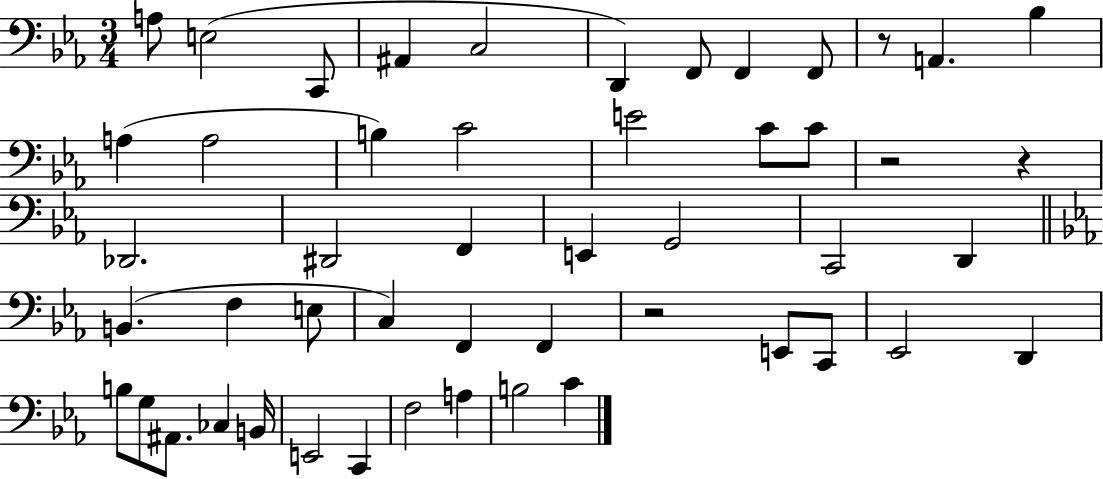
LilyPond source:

{
  \clef bass
  \numericTimeSignature
  \time 3/4
  \key ees \major
  a8 e2( c,8 | ais,4 c2 | d,4) f,8 f,4 f,8 | r8 a,4. bes4 | \break a4( a2 | b4) c'2 | e'2 c'8 c'8 | r2 r4 | \break des,2. | dis,2 f,4 | e,4 g,2 | c,2 d,4 | \break \bar "||" \break \key c \minor b,4.( f4 e8 | c4) f,4 f,4 | r2 e,8 c,8 | ees,2 d,4 | \break b8 g8 ais,8. ces4 b,16 | e,2 c,4 | f2 a4 | b2 c'4 | \break \bar "|."
}